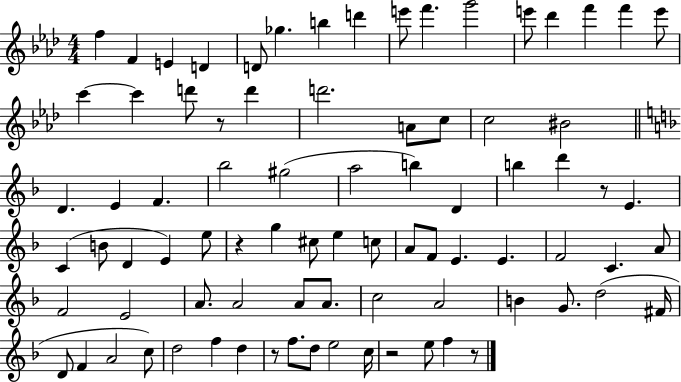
F5/q F4/q E4/q D4/q D4/e Gb5/q. B5/q D6/q E6/e F6/q. G6/h E6/e Db6/q F6/q F6/q E6/e C6/q C6/q D6/e R/e D6/q D6/h. A4/e C5/e C5/h B#4/h D4/q. E4/q F4/q. Bb5/h G#5/h A5/h B5/q D4/q B5/q D6/q R/e E4/q. C4/q B4/e D4/q E4/q E5/e R/q G5/q C#5/e E5/q C5/e A4/e F4/e E4/q. E4/q. F4/h C4/q. A4/e F4/h E4/h A4/e. A4/h A4/e A4/e. C5/h A4/h B4/q G4/e. D5/h F#4/s D4/e F4/q A4/h C5/e D5/h F5/q D5/q R/e F5/e. D5/e E5/h C5/s R/h E5/e F5/q R/e